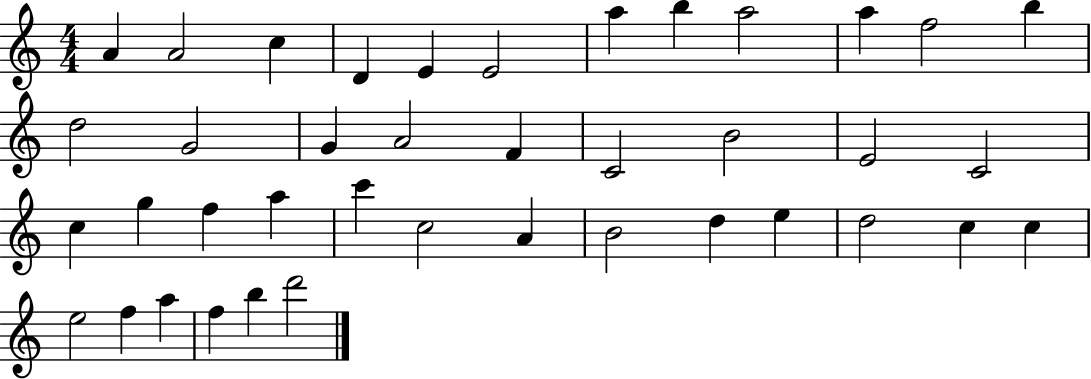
{
  \clef treble
  \numericTimeSignature
  \time 4/4
  \key c \major
  a'4 a'2 c''4 | d'4 e'4 e'2 | a''4 b''4 a''2 | a''4 f''2 b''4 | \break d''2 g'2 | g'4 a'2 f'4 | c'2 b'2 | e'2 c'2 | \break c''4 g''4 f''4 a''4 | c'''4 c''2 a'4 | b'2 d''4 e''4 | d''2 c''4 c''4 | \break e''2 f''4 a''4 | f''4 b''4 d'''2 | \bar "|."
}